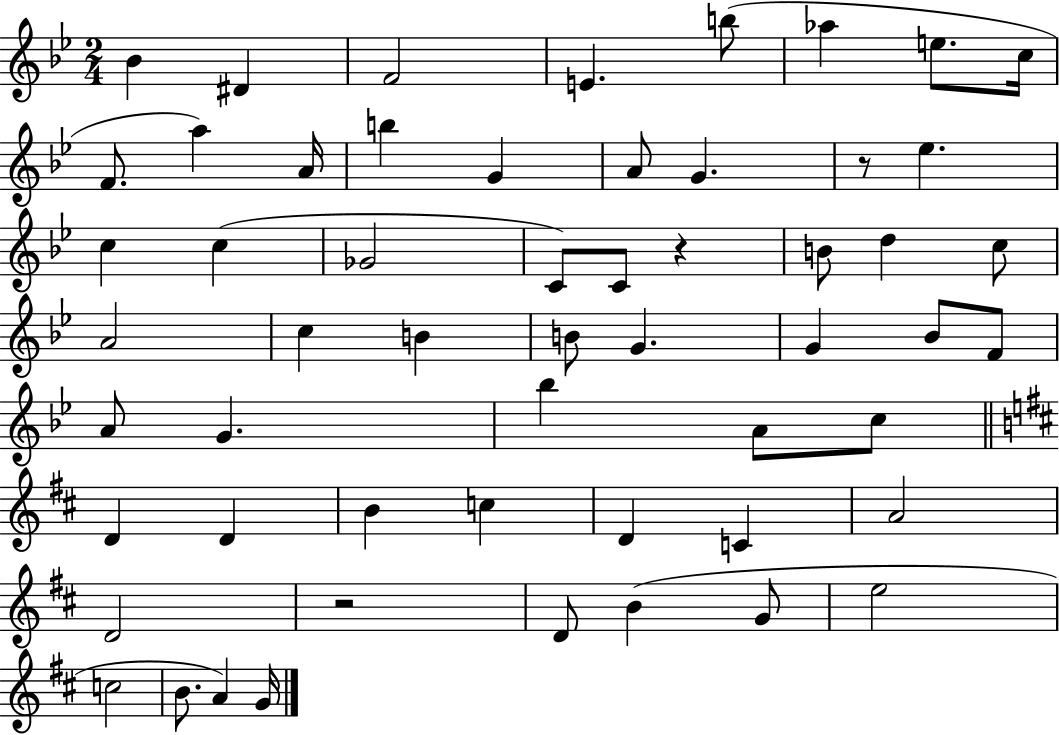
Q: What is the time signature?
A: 2/4